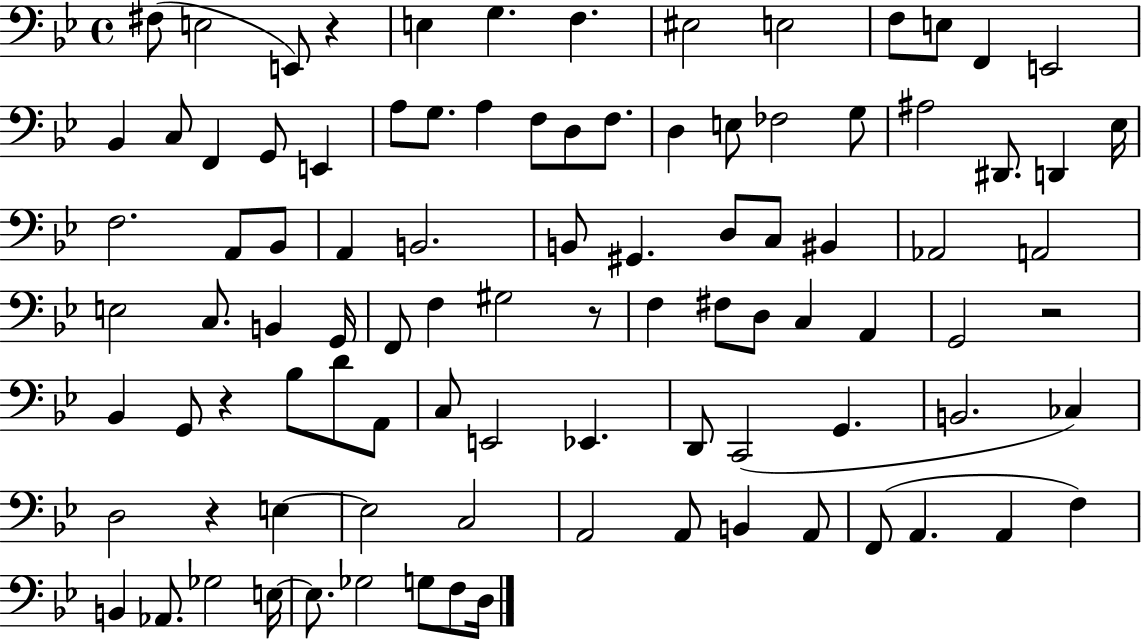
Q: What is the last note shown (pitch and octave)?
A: D3